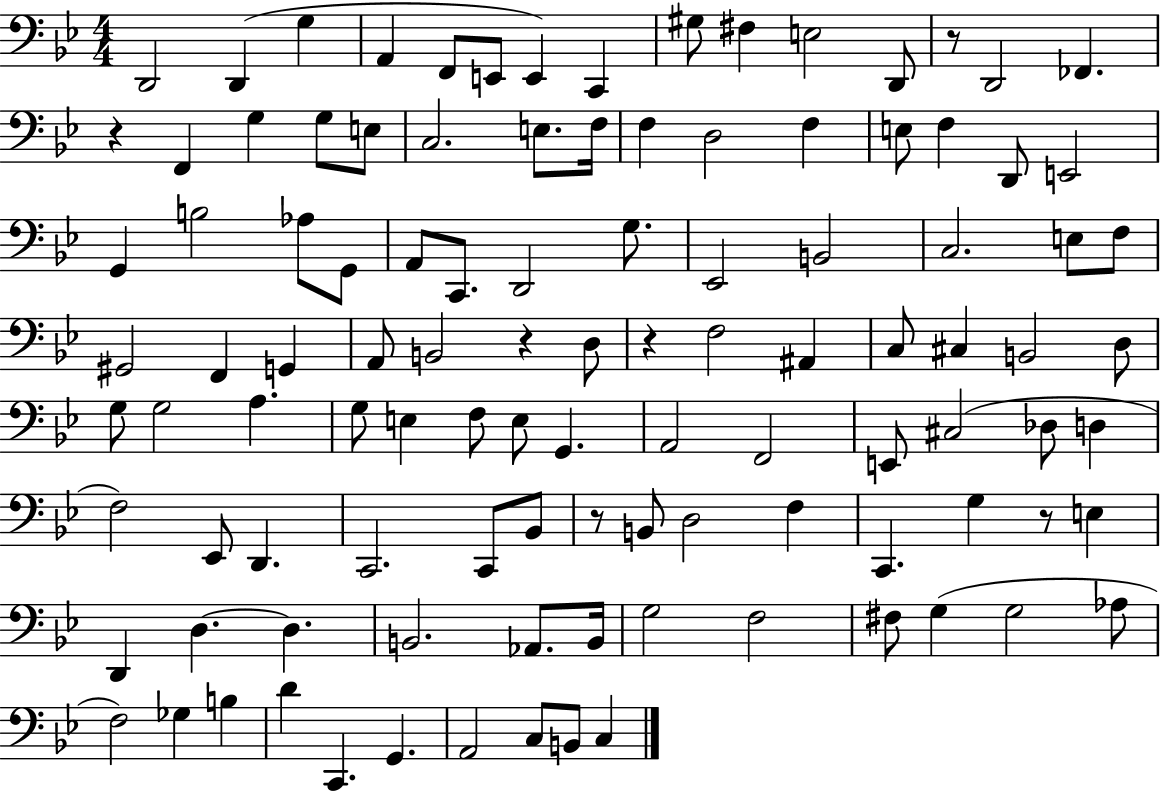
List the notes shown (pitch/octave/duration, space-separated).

D2/h D2/q G3/q A2/q F2/e E2/e E2/q C2/q G#3/e F#3/q E3/h D2/e R/e D2/h Fb2/q. R/q F2/q G3/q G3/e E3/e C3/h. E3/e. F3/s F3/q D3/h F3/q E3/e F3/q D2/e E2/h G2/q B3/h Ab3/e G2/e A2/e C2/e. D2/h G3/e. Eb2/h B2/h C3/h. E3/e F3/e G#2/h F2/q G2/q A2/e B2/h R/q D3/e R/q F3/h A#2/q C3/e C#3/q B2/h D3/e G3/e G3/h A3/q. G3/e E3/q F3/e E3/e G2/q. A2/h F2/h E2/e C#3/h Db3/e D3/q F3/h Eb2/e D2/q. C2/h. C2/e Bb2/e R/e B2/e D3/h F3/q C2/q. G3/q R/e E3/q D2/q D3/q. D3/q. B2/h. Ab2/e. B2/s G3/h F3/h F#3/e G3/q G3/h Ab3/e F3/h Gb3/q B3/q D4/q C2/q. G2/q. A2/h C3/e B2/e C3/q